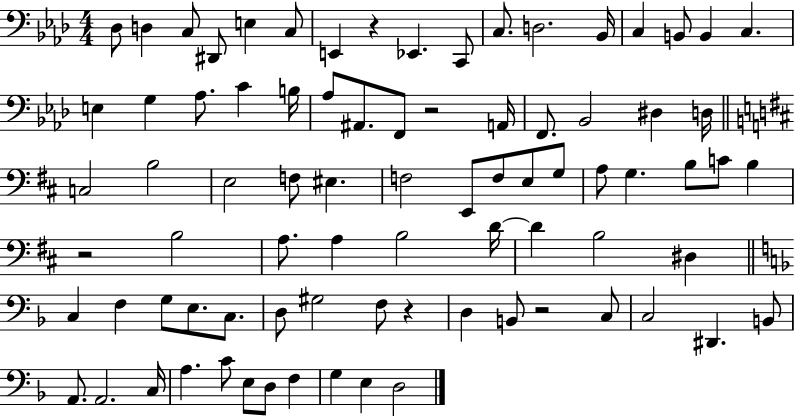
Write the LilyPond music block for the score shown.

{
  \clef bass
  \numericTimeSignature
  \time 4/4
  \key aes \major
  des8 d4 c8 dis,8 e4 c8 | e,4 r4 ees,4. c,8 | c8. d2. bes,16 | c4 b,8 b,4 c4. | \break e4 g4 aes8. c'4 b16 | aes8 ais,8. f,8 r2 a,16 | f,8. bes,2 dis4 d16 | \bar "||" \break \key d \major c2 b2 | e2 f8 eis4. | f2 e,8 f8 e8 g8 | a8 g4. b8 c'8 b4 | \break r2 b2 | a8. a4 b2 d'16~ | d'4 b2 dis4 | \bar "||" \break \key f \major c4 f4 g8 e8. c8. | d8 gis2 f8 r4 | d4 b,8 r2 c8 | c2 dis,4. b,8 | \break a,8. a,2. c16 | a4. c'8 e8 d8 f4 | g4 e4 d2 | \bar "|."
}